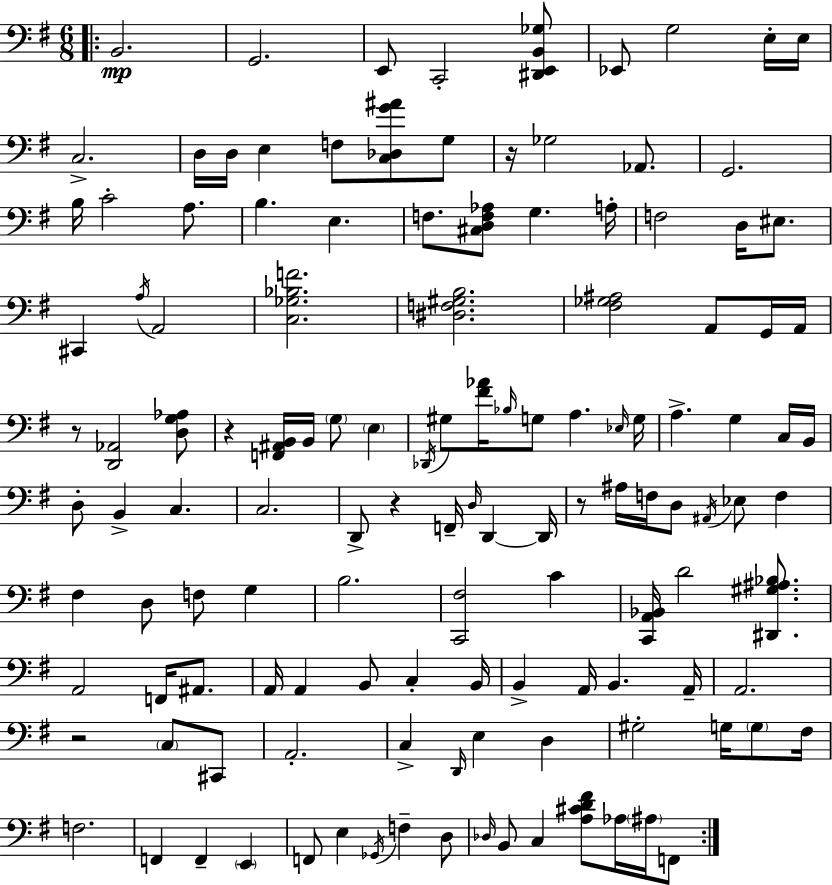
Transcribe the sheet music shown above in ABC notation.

X:1
T:
M:6/8
L:1/8
K:G clef=bass
|: !mp!B,,6 | G,,6 | E,, .C,,4 [^D,,E,,B,,_G,] | _E,, G,4 .=E,/2 =E,/2 |
!accent!C,6 | D,/2 D,/2 E,2 =F, [C,_D,G^A] G, | z/2 _G,4 _A,,3/2 | G,,6 |
B,/2 .C4 A,3/2 | B,3 E,3 | =F,3/2 [^C,D,=F,_A,] G,3 .=A,/2 | =F,4 D,/2 ^E,3/2 |
^C,,2 {/A,/2} A,,4 | [C,_G,_B,=F]6 | [^D,=F,^G,B,]6 | [F,_G,^A,]4 =A,, =G,,/2 =A,,/2 |
z [D,,_A,,]4 [D,G,_A,] | z2 [=F,,^A,,B,,]/2 B,,/2 G, E,2 | {/_D,,/2} ^G, [F_A]/2 {_B,/2} =G, =A,3 {_E,/2} =G,/2 | !accent!A,3 G,2 C,/2 B,,/2 |
.D, !accent!B,,2 C,3 | C,6 | !accent!D,, z2 !tenuto!=F,,/2 {D,/2} D,,2- D,,/2 | z ^A,/2 =F,/2 D, {/^A,,/2} _E, =F,2 |
F,2 D, =F, G,2 | B,6 | [C,,F,]4 C2 | [C,,A,,_B,,]/2 D4 [^D,,^G,^A,_B,]3/2 |
A,,4 =F,,/2 ^A,,3/2 | A,,/2 A,,2 B,, .C,2 B,,/2 | !accent!B,,2 A,,/2 B,,3 !tenuto!A,,/2 | A,,6 |
z4 C, ^C,, | .A,,6 | !accent!C,2 {D,,/2} E,2 D,2 | .^G,4 =G,/2 =G, F,/2 |
=F,6 | =F,,2 !tenuto!=F,,2 E,,2 | =F,, E,2 {/_G,,/2} !tenuto!=F,2 D, | {_D,/2} B,, C,2 [A,^C=DF] _A,/2 ^A,/2 =F,, :|